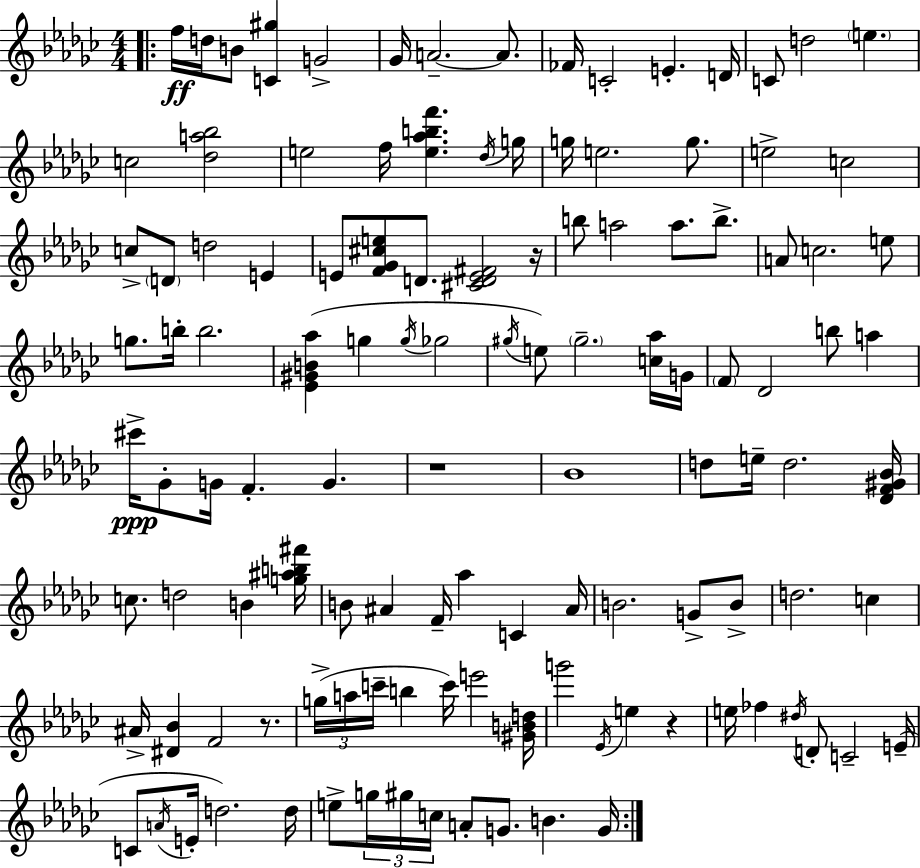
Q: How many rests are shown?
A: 4